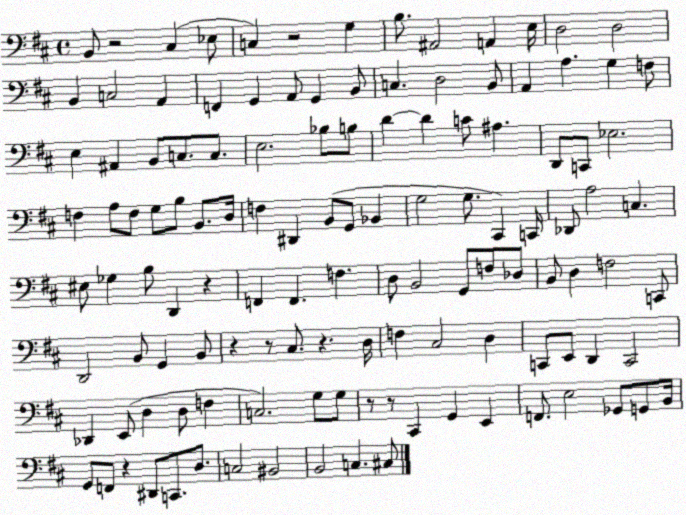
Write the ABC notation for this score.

X:1
T:
M:C
L:1/8
K:D clef=bass
B,, z4 (C,2 _E, | =C,2) z4 G,2 | B,3/2 ^A,,4 =A,,2 E,/2 | D,4 D,4 |
B,,2 =C,4 A,,2 | =F,,2 G,,2 A,, G,,2 B,, | =C,3 D,4 B,, | A,,2 A,3 G,2 =F, |
E,2 ^A,,2 B,, =C,3/2 =C,3/2 | E,6 _B, =B, | D2- D2 =C ^A,3 | D,, =C,, _E,6 |
=F,2 A, =F, G, B, B,,3/2 D,/2 | =F,2 ^D,,2 (B,, G,, _B,,2 | G,4 G,3/2 C,,2) =C,,/2 | _D,, A,4 =C,3 |
^E, _G,2 B, D,,2 z2 | =F,,2 =F,,3 =F,3 | D, B,,4 G,, =F, _D, | B,, D,2 =F,4 =C,, |
D,,4 B,, G,,2 B,, | z2 z C,3/2 z3 D,/2 | =F,2 C,4 D,2 | =C,, E,, D,,2 =C,,4 |
_D,,2 (E,, =D,2 =D, =F,2 | =C,6) G, G, | z z C,,2 G,,2 E,,2 | =F,,3/2 E,4 _G,, =G,, B,,/2 |
G,, =F,, z2 ^D,, =C,,3/2 =D,3/2 | =C,4 ^B,,4 | B,,4 =C,3 ^C, |]